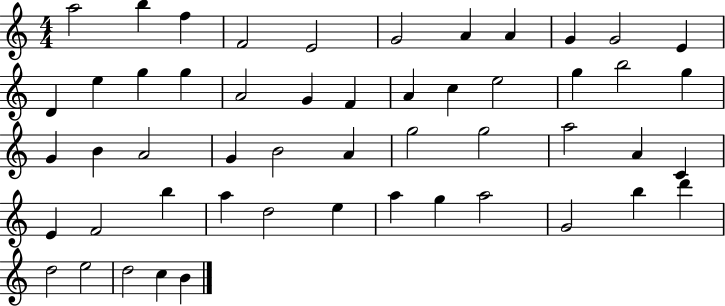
A5/h B5/q F5/q F4/h E4/h G4/h A4/q A4/q G4/q G4/h E4/q D4/q E5/q G5/q G5/q A4/h G4/q F4/q A4/q C5/q E5/h G5/q B5/h G5/q G4/q B4/q A4/h G4/q B4/h A4/q G5/h G5/h A5/h A4/q C4/q E4/q F4/h B5/q A5/q D5/h E5/q A5/q G5/q A5/h G4/h B5/q D6/q D5/h E5/h D5/h C5/q B4/q